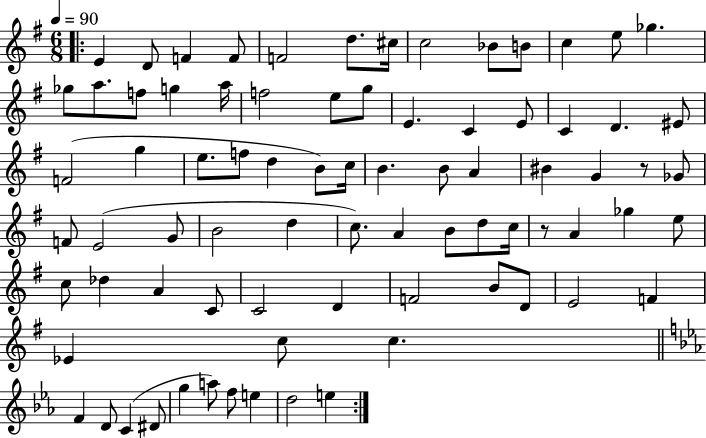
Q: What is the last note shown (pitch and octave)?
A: E5